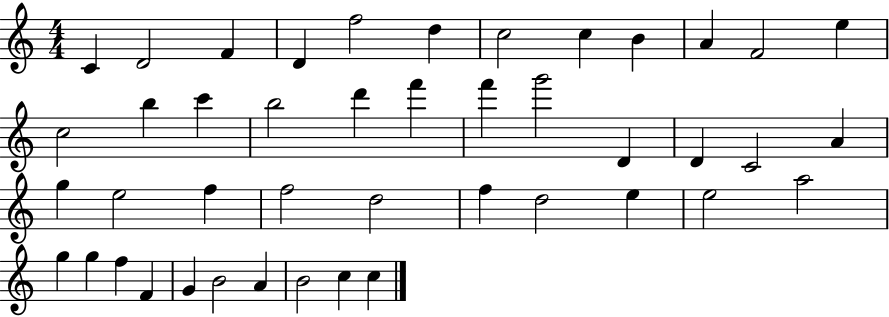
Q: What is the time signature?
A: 4/4